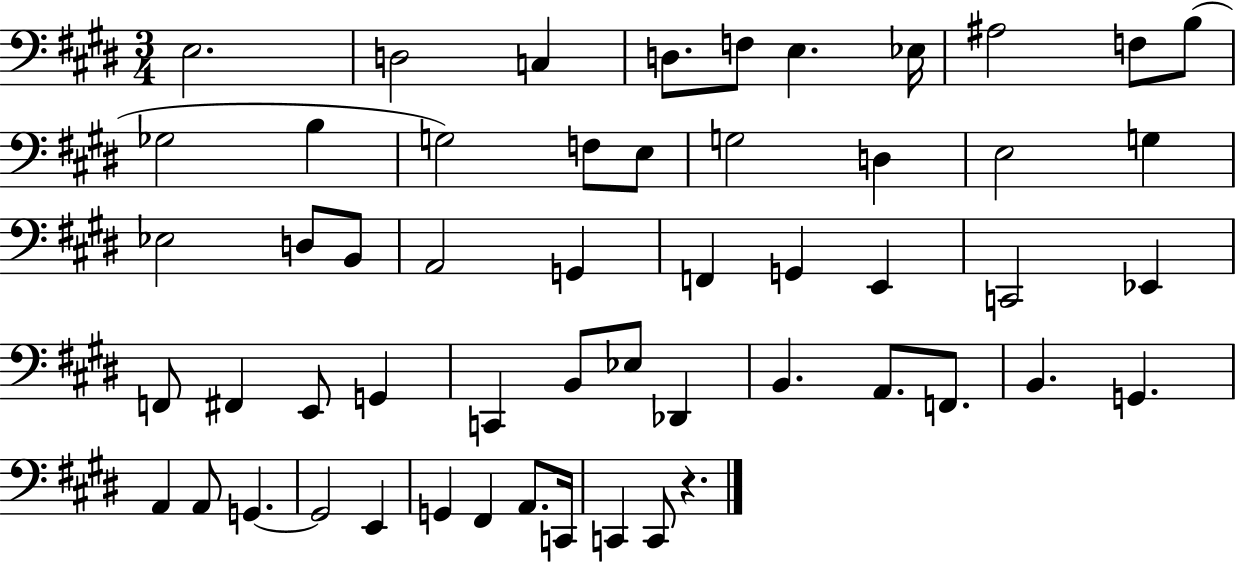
{
  \clef bass
  \numericTimeSignature
  \time 3/4
  \key e \major
  e2. | d2 c4 | d8. f8 e4. ees16 | ais2 f8 b8( | \break ges2 b4 | g2) f8 e8 | g2 d4 | e2 g4 | \break ees2 d8 b,8 | a,2 g,4 | f,4 g,4 e,4 | c,2 ees,4 | \break f,8 fis,4 e,8 g,4 | c,4 b,8 ees8 des,4 | b,4. a,8. f,8. | b,4. g,4. | \break a,4 a,8 g,4.~ | g,2 e,4 | g,4 fis,4 a,8. c,16 | c,4 c,8 r4. | \break \bar "|."
}